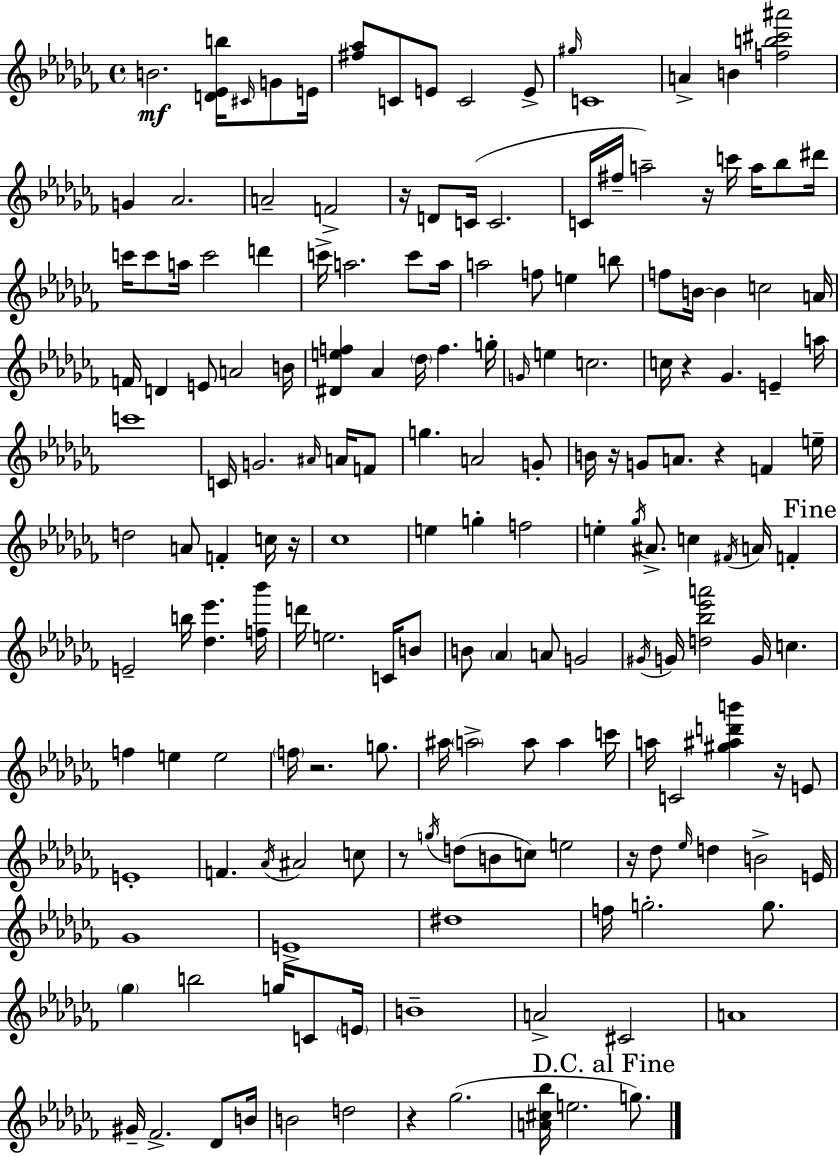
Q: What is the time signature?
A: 4/4